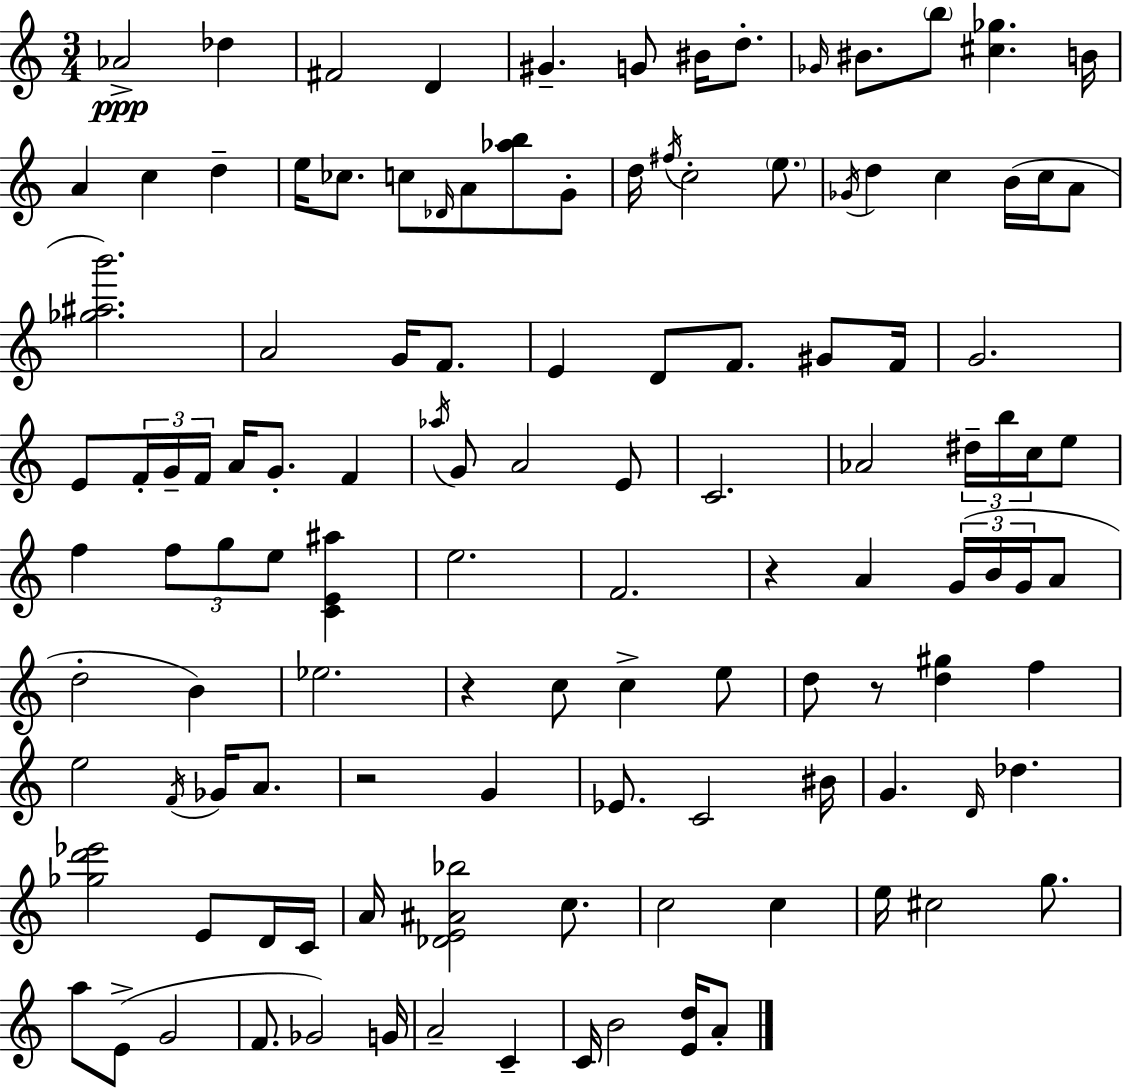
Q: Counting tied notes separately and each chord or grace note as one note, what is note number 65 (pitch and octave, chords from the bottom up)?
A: [C4,E4,A#5]